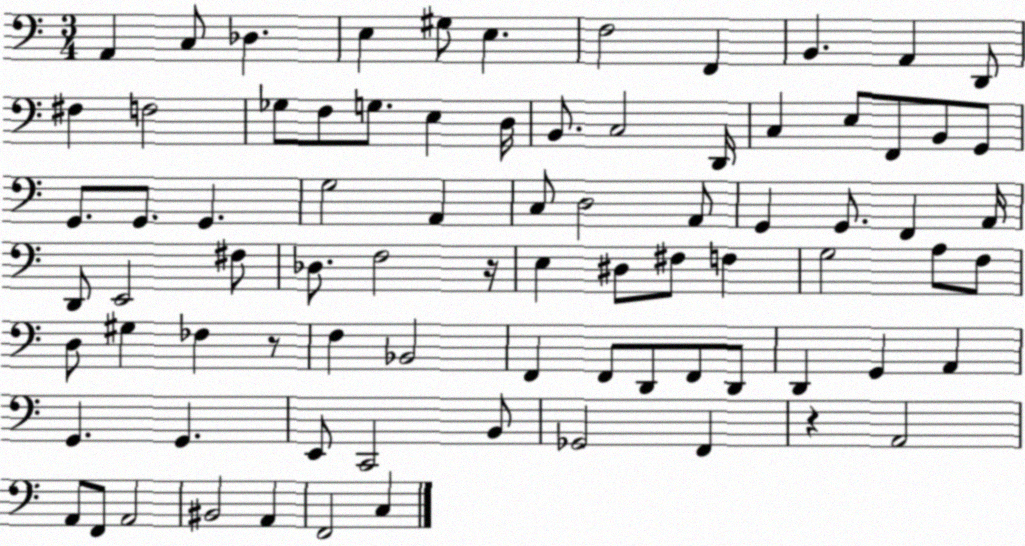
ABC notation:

X:1
T:
M:3/4
L:1/8
K:C clef=bass
A,,2 C, _D,3 | E,2 ^G, E,3 | F,4 F,,2 | B,,3 A,,2 D,, |
^F,2 =F,4 | _G, F, =G,3/2 E,2 D,/2 | B,,3/2 C,4 D,,/2 | C,2 E, F,, B,, G,, |
G,,3/2 G,,3/2 G,,3 | G,4 A,,2 | C, D,4 A,, | G,,2 G,,3/2 F,,2 A,,/2 |
D,, E,,4 ^F, | _D,3/2 F,4 z/2 | E,2 ^D, ^F, =F,2 | G,4 A, F, |
D, ^G,2 _F,2 z | F,2 _B,,4 | F,,2 F,, D,, F,, D,, | D,,2 G,,2 A,,2 |
G,,3 G,,3 | E,, C,,4 B,, | _G,,4 F,,2 | z2 A,,4 |
A,, F,, A,,4 | ^B,,4 A,,2 | F,,4 C,2 |]